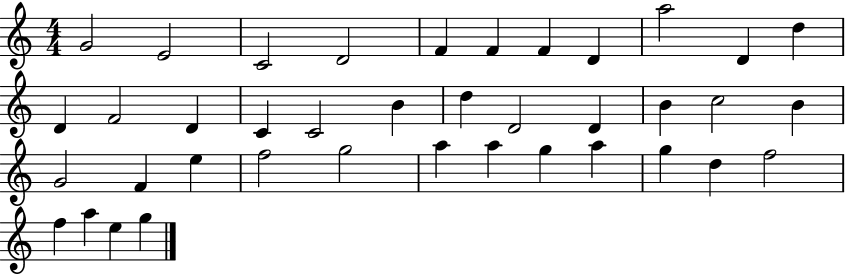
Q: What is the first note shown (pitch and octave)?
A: G4